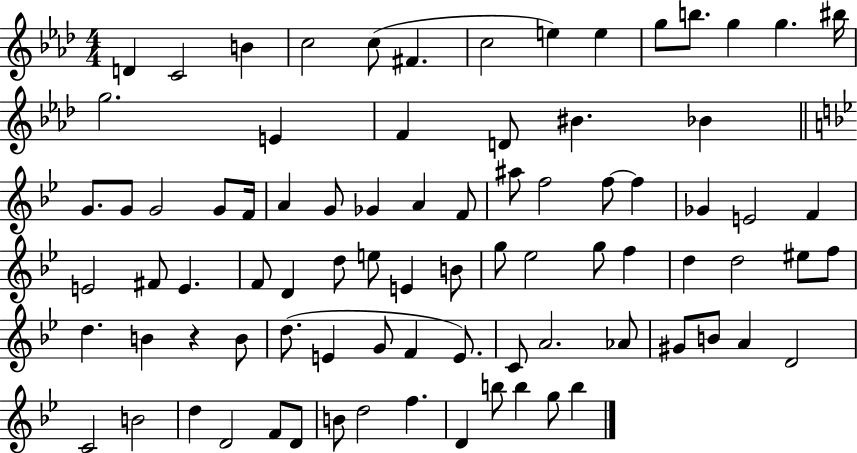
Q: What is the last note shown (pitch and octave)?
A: B5